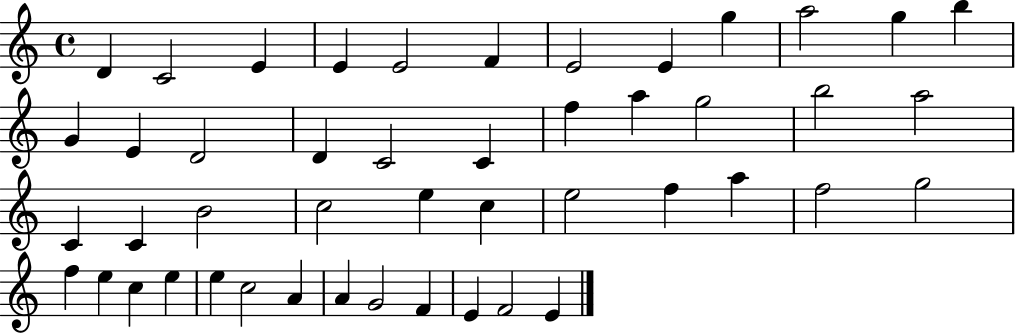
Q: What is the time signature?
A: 4/4